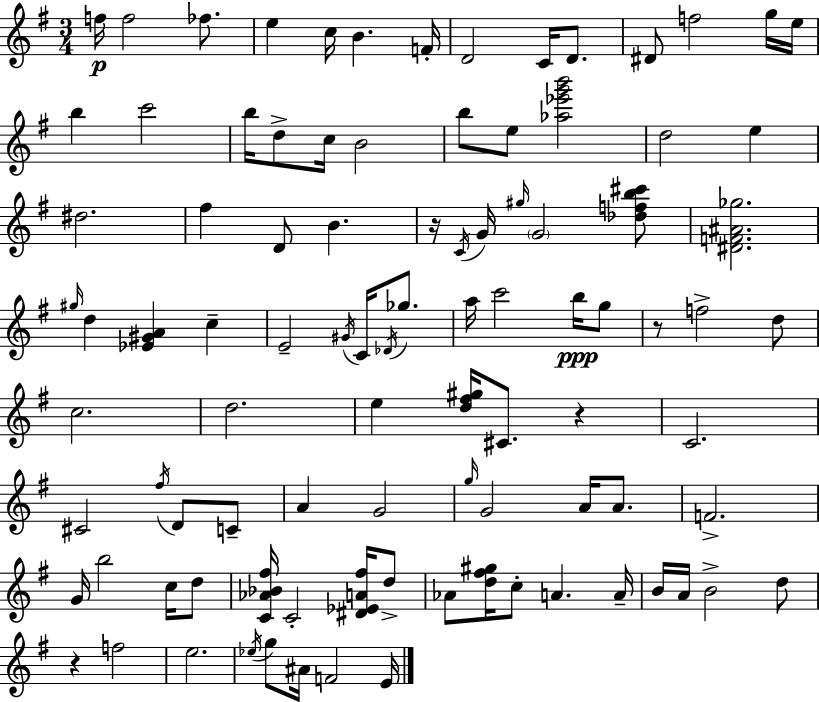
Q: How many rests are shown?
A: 4